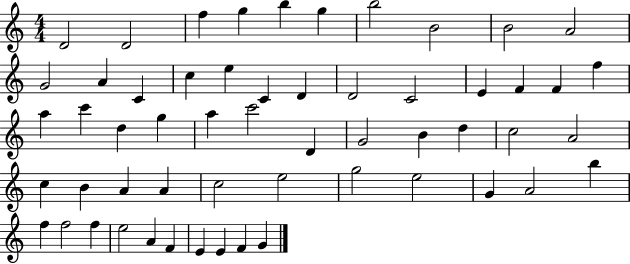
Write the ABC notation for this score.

X:1
T:
M:4/4
L:1/8
K:C
D4 D4 | f2 g2 b2 g2 | b4 B4 | B4 A4 |
G4 A2 C2 | c2 e2 C2 D2 | D4 C4 | E2 F2 F2 f2 |
a2 c'2 d2 g2 | a2 c'4 D2 | G4 B2 d2 | c4 A4 |
c2 B2 A2 A2 | c4 e4 | g4 e4 | G2 A4 b2 |
f2 f4 f2 | e4 A2 F2 | E2 E2 F2 G2 |]